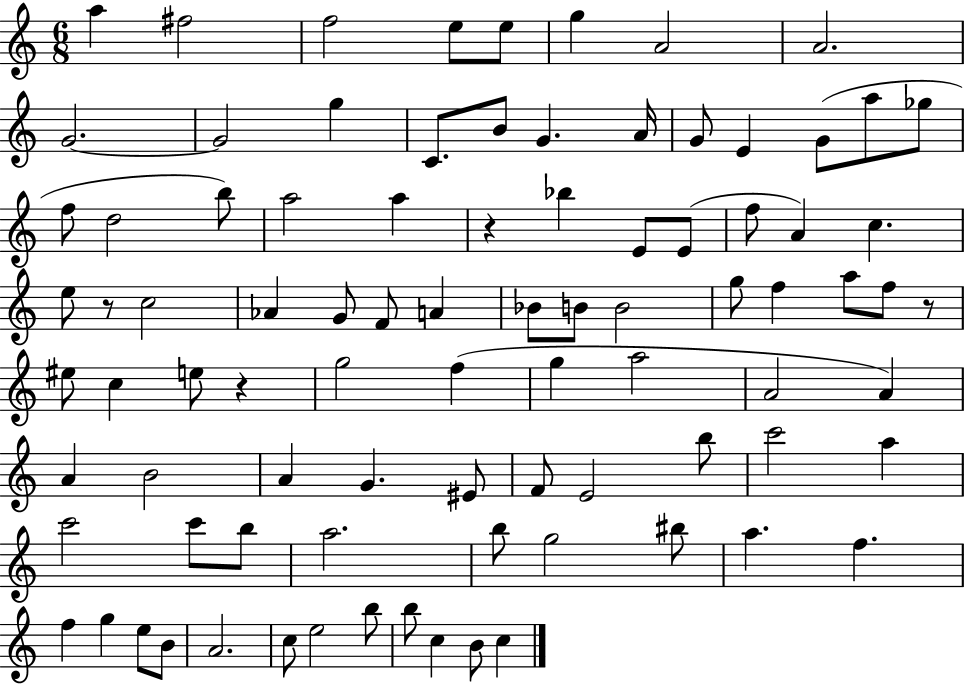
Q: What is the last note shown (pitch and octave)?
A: C5